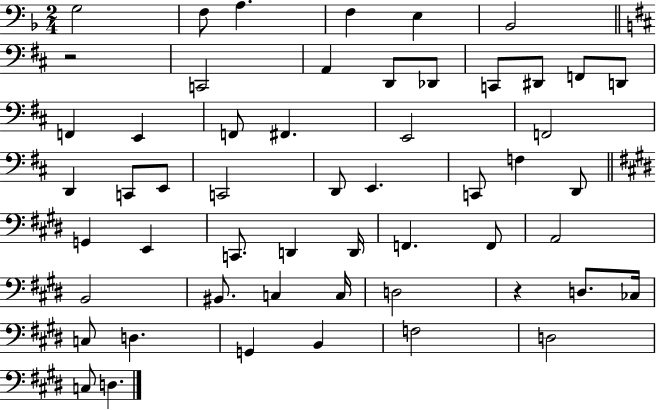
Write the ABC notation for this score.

X:1
T:
M:2/4
L:1/8
K:F clef=bass
G,4 | F, A,3 | F,2 E,2 | B,,4 ||
K:D clef=bass
z4 | =C,,4 | A,,2 D,, _D,, | =C,, ^D,, =F,, =D,, |
=F,,2 E,,2 | =F,, ^F,,3 | E,,4 | =F,,4 |
D,,2 =C,, E,, | =C,,4 | D,, E,,3 | =C,, =F,2 D,, ||
K:E clef=bass
=G,,2 E,,2 | =C,,3/2 =D,,2 =D,,/2 | =F,,3 =F,, | A,,4 |
B,,4 | ^B,,3/2 =C,2 =C,/2 | =D,4 | z2 =D,3/2 _C,/2 |
=C, =D,3 | =G,,2 B,,2 | =F,4 | =D,4 |
=C, =D,3 |]